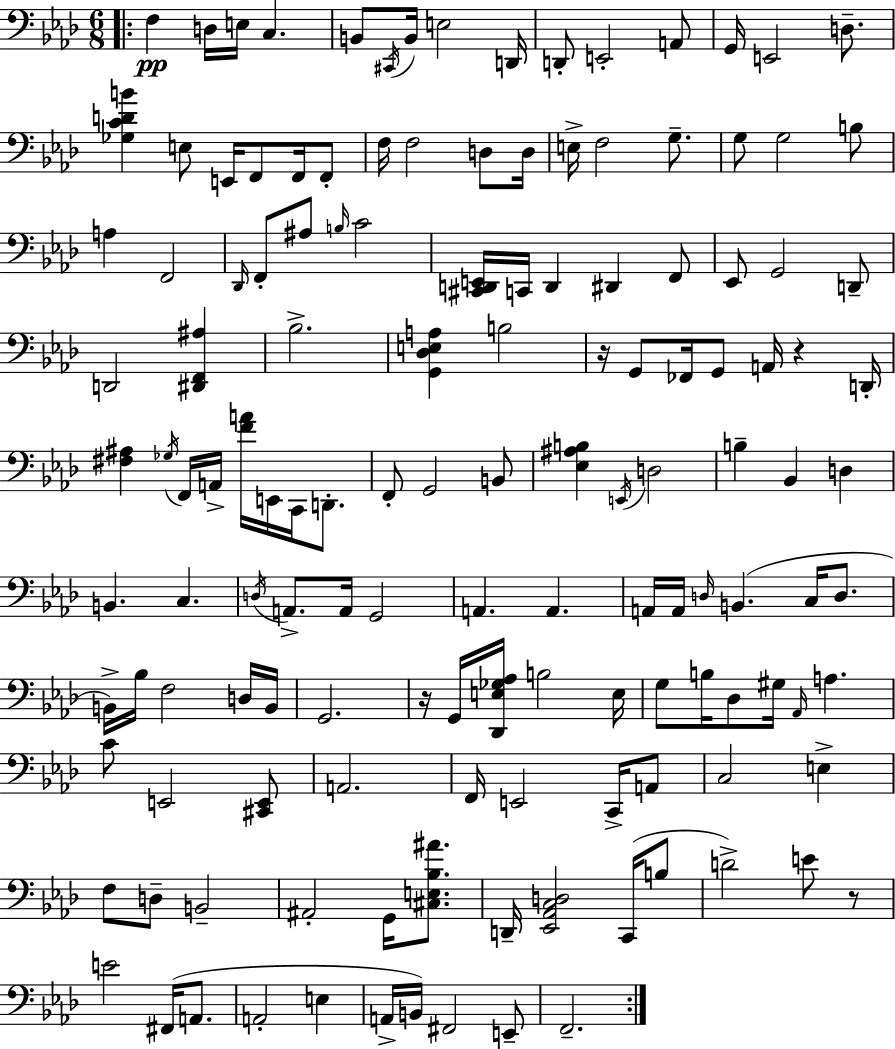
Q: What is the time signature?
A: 6/8